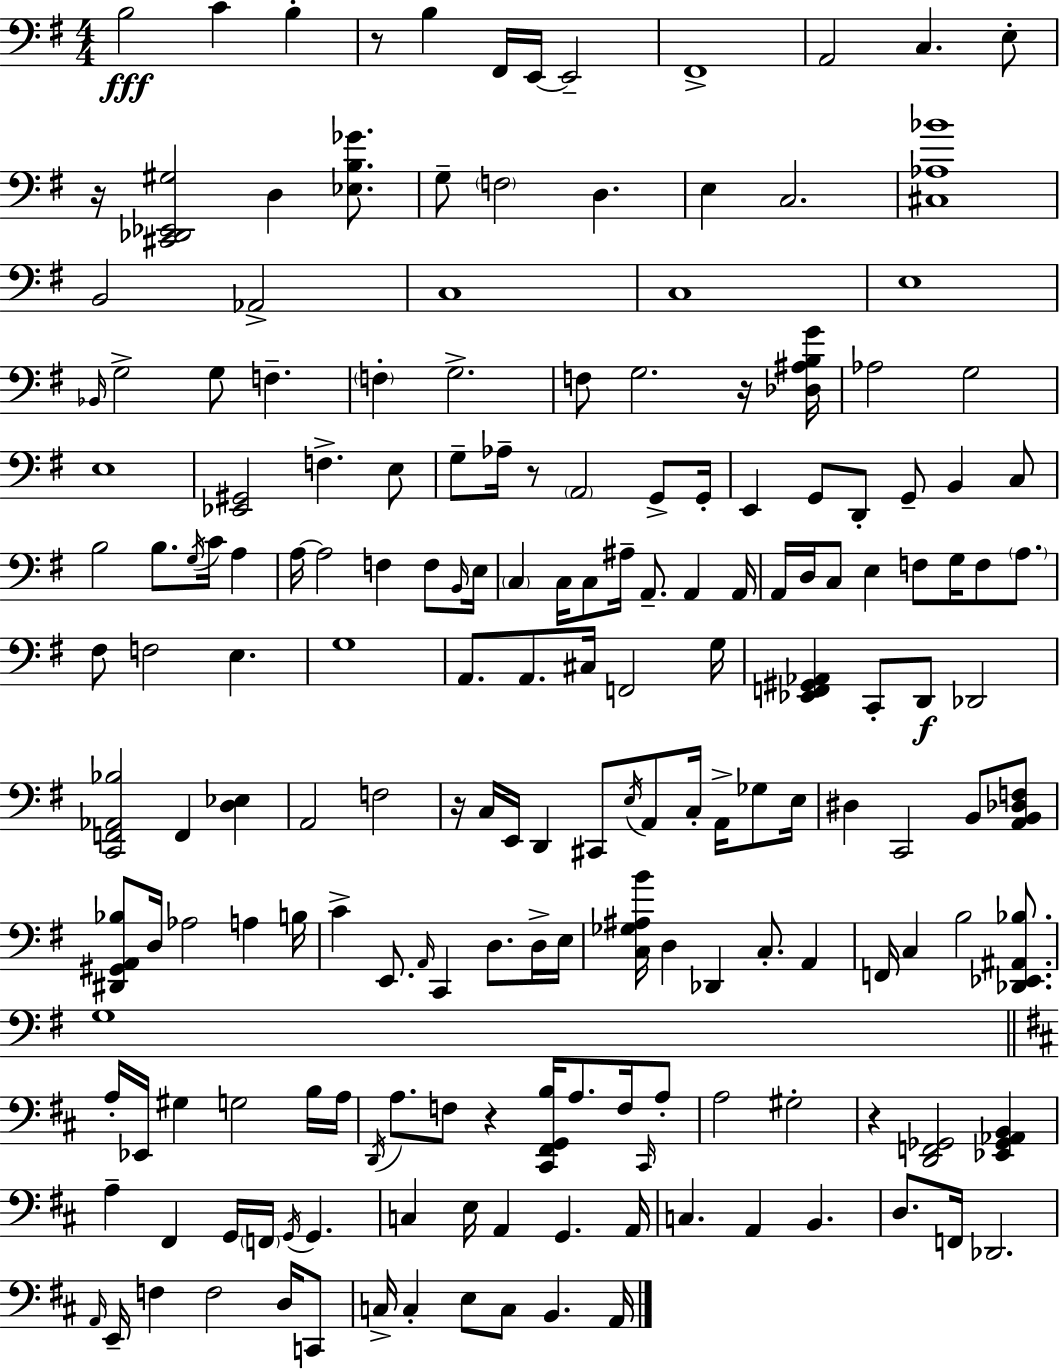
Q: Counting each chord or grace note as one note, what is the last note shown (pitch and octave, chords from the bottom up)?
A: A2